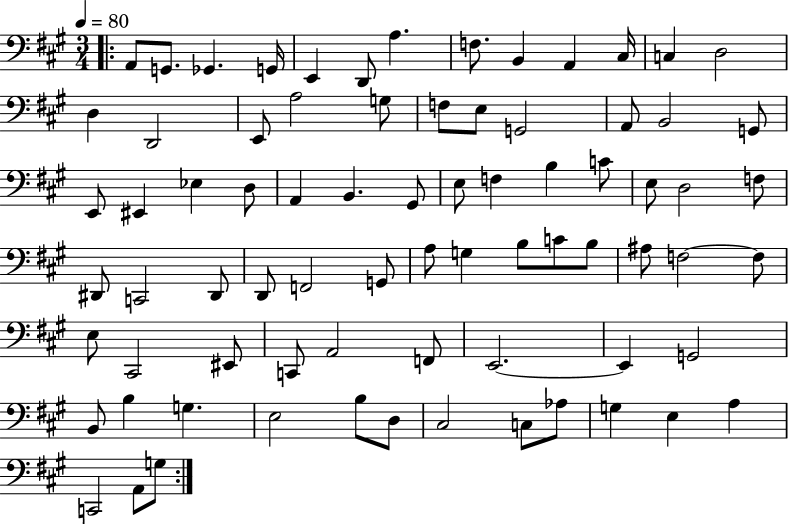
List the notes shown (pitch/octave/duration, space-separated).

A2/e G2/e. Gb2/q. G2/s E2/q D2/e A3/q. F3/e. B2/q A2/q C#3/s C3/q D3/h D3/q D2/h E2/e A3/h G3/e F3/e E3/e G2/h A2/e B2/h G2/e E2/e E#2/q Eb3/q D3/e A2/q B2/q. G#2/e E3/e F3/q B3/q C4/e E3/e D3/h F3/e D#2/e C2/h D#2/e D2/e F2/h G2/e A3/e G3/q B3/e C4/e B3/e A#3/e F3/h F3/e E3/e C#2/h E#2/e C2/e A2/h F2/e E2/h. E2/q G2/h B2/e B3/q G3/q. E3/h B3/e D3/e C#3/h C3/e Ab3/e G3/q E3/q A3/q C2/h A2/e G3/e